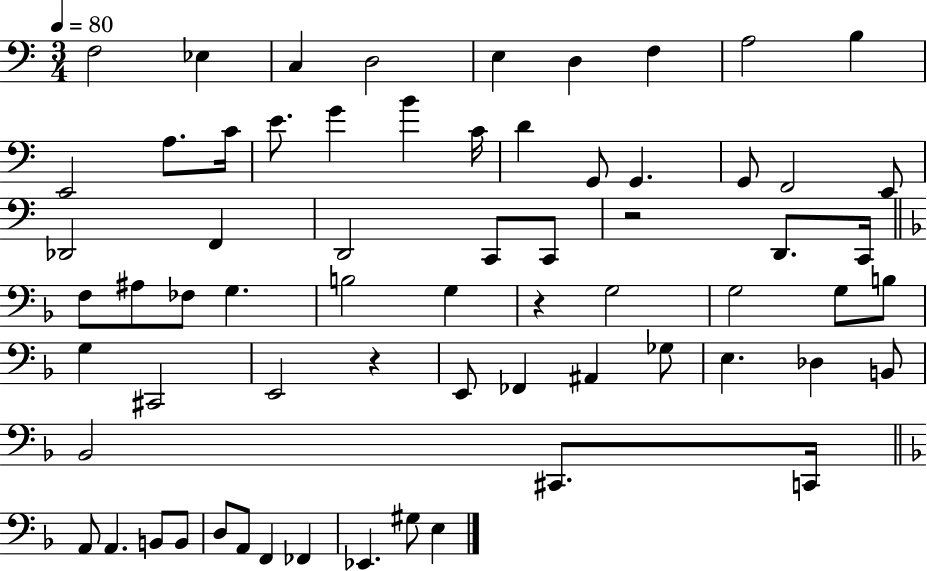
X:1
T:
M:3/4
L:1/8
Q:1/4=80
K:C clef=bass
F,4 _E,2 | C,2 D,4 | E,2 D,2 F,2 | A,4 B,2 |
E,,4 A,3/2 C/2 | E3/2 G2 B2 C/2 | D2 G,, G,,3 | G,, F,,4 E,, |
_D,,4 F,,2 | D,,4 C,, C,, | z4 D,,3/2 C,,/2 ||
K:F clef=bass
F, ^A, _F, G,3 | =B,4 G,2 | z2 G,4 | G,4 G, =B, |
G,2 ^C,,4 | E,,4 z2 | E,, _F,,2 ^A,,2 _G, | E,3 _D,2 =B,, |
B,,4 ^C,,3/2 =C,,/2 ||
K:F clef=bass
A,, A,,3 =B,, =B,, | D, A,, F,,2 _F,,2 | _E,,3 ^G, =E,2 |]